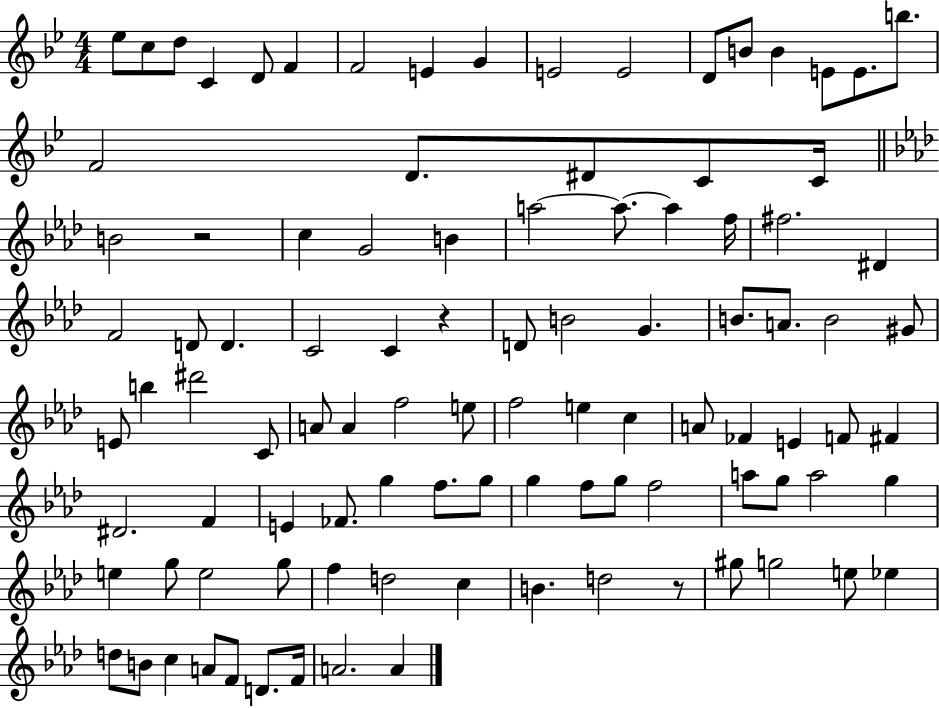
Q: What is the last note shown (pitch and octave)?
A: A4